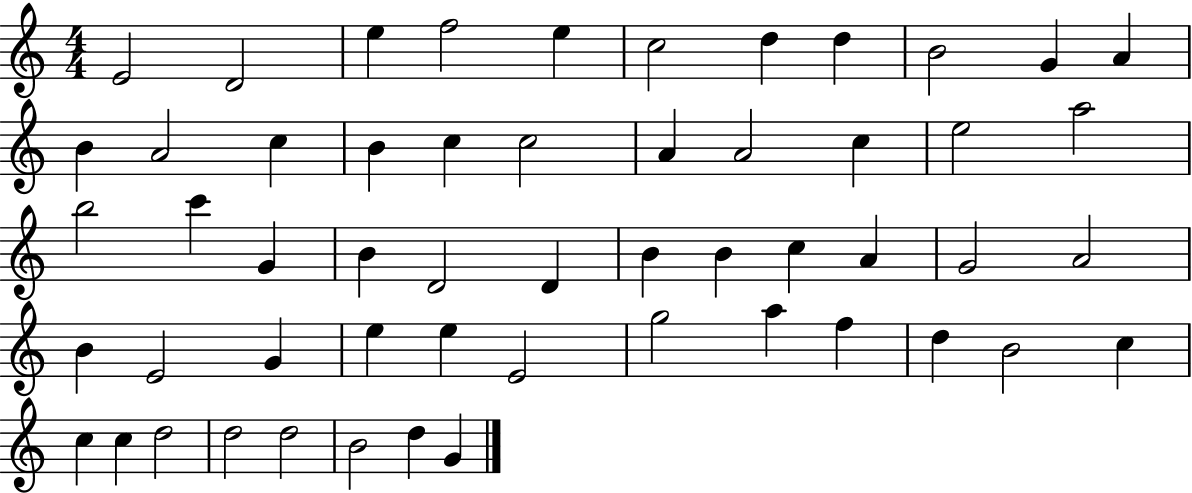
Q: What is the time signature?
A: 4/4